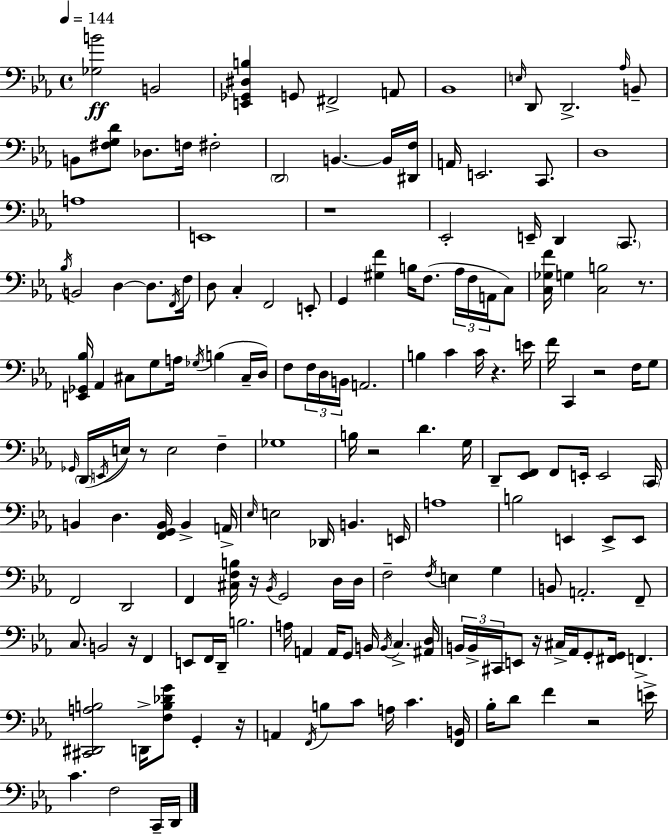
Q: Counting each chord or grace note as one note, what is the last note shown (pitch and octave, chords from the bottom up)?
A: D2